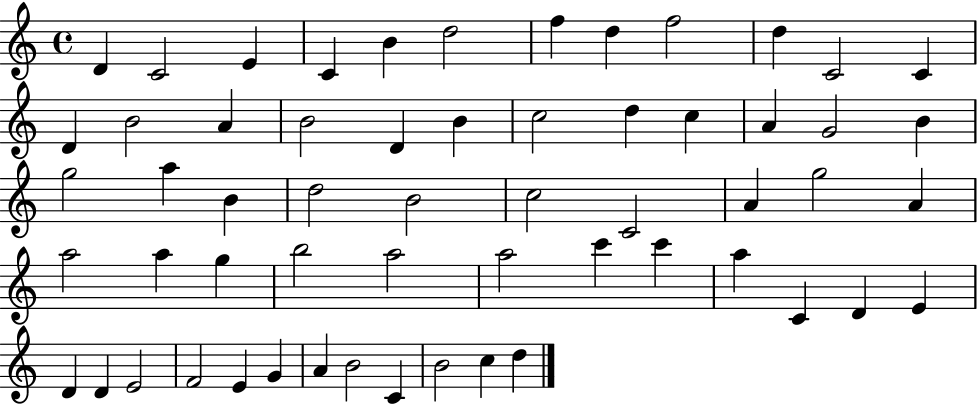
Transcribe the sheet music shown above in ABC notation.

X:1
T:
M:C
L:1/8
K:C
D2 C4 E2 | C2 B2 d4 | f2 d2 f4 | d2 C4 C2 |
D2 B4 A2 | B4 D2 B2 | c4 d2 c2 | A2 G4 B2 |
g4 a2 B2 | d4 B4 | c4 C4 | A2 g4 A2 |
a4 a2 g2 | b4 a4 | a4 c'2 c'2 | a2 C2 D2 E2 |
D2 D2 E4 | F4 E2 G2 | A2 B4 C2 | B4 c2 d2 |]